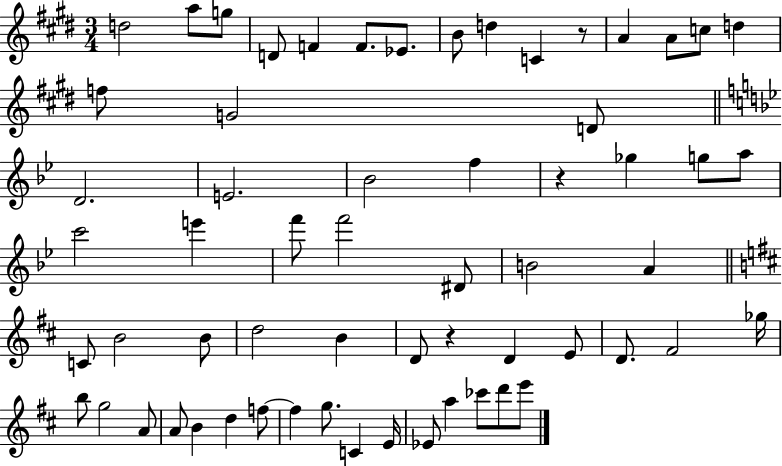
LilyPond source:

{
  \clef treble
  \numericTimeSignature
  \time 3/4
  \key e \major
  d''2 a''8 g''8 | d'8 f'4 f'8. ees'8. | b'8 d''4 c'4 r8 | a'4 a'8 c''8 d''4 | \break f''8 g'2 d'8 | \bar "||" \break \key g \minor d'2. | e'2. | bes'2 f''4 | r4 ges''4 g''8 a''8 | \break c'''2 e'''4 | f'''8 f'''2 dis'8 | b'2 a'4 | \bar "||" \break \key d \major c'8 b'2 b'8 | d''2 b'4 | d'8 r4 d'4 e'8 | d'8. fis'2 ges''16 | \break b''8 g''2 a'8 | a'8 b'4 d''4 f''8~ | f''4 g''8. c'4 e'16 | ees'8 a''4 ces'''8 d'''8 e'''8 | \break \bar "|."
}